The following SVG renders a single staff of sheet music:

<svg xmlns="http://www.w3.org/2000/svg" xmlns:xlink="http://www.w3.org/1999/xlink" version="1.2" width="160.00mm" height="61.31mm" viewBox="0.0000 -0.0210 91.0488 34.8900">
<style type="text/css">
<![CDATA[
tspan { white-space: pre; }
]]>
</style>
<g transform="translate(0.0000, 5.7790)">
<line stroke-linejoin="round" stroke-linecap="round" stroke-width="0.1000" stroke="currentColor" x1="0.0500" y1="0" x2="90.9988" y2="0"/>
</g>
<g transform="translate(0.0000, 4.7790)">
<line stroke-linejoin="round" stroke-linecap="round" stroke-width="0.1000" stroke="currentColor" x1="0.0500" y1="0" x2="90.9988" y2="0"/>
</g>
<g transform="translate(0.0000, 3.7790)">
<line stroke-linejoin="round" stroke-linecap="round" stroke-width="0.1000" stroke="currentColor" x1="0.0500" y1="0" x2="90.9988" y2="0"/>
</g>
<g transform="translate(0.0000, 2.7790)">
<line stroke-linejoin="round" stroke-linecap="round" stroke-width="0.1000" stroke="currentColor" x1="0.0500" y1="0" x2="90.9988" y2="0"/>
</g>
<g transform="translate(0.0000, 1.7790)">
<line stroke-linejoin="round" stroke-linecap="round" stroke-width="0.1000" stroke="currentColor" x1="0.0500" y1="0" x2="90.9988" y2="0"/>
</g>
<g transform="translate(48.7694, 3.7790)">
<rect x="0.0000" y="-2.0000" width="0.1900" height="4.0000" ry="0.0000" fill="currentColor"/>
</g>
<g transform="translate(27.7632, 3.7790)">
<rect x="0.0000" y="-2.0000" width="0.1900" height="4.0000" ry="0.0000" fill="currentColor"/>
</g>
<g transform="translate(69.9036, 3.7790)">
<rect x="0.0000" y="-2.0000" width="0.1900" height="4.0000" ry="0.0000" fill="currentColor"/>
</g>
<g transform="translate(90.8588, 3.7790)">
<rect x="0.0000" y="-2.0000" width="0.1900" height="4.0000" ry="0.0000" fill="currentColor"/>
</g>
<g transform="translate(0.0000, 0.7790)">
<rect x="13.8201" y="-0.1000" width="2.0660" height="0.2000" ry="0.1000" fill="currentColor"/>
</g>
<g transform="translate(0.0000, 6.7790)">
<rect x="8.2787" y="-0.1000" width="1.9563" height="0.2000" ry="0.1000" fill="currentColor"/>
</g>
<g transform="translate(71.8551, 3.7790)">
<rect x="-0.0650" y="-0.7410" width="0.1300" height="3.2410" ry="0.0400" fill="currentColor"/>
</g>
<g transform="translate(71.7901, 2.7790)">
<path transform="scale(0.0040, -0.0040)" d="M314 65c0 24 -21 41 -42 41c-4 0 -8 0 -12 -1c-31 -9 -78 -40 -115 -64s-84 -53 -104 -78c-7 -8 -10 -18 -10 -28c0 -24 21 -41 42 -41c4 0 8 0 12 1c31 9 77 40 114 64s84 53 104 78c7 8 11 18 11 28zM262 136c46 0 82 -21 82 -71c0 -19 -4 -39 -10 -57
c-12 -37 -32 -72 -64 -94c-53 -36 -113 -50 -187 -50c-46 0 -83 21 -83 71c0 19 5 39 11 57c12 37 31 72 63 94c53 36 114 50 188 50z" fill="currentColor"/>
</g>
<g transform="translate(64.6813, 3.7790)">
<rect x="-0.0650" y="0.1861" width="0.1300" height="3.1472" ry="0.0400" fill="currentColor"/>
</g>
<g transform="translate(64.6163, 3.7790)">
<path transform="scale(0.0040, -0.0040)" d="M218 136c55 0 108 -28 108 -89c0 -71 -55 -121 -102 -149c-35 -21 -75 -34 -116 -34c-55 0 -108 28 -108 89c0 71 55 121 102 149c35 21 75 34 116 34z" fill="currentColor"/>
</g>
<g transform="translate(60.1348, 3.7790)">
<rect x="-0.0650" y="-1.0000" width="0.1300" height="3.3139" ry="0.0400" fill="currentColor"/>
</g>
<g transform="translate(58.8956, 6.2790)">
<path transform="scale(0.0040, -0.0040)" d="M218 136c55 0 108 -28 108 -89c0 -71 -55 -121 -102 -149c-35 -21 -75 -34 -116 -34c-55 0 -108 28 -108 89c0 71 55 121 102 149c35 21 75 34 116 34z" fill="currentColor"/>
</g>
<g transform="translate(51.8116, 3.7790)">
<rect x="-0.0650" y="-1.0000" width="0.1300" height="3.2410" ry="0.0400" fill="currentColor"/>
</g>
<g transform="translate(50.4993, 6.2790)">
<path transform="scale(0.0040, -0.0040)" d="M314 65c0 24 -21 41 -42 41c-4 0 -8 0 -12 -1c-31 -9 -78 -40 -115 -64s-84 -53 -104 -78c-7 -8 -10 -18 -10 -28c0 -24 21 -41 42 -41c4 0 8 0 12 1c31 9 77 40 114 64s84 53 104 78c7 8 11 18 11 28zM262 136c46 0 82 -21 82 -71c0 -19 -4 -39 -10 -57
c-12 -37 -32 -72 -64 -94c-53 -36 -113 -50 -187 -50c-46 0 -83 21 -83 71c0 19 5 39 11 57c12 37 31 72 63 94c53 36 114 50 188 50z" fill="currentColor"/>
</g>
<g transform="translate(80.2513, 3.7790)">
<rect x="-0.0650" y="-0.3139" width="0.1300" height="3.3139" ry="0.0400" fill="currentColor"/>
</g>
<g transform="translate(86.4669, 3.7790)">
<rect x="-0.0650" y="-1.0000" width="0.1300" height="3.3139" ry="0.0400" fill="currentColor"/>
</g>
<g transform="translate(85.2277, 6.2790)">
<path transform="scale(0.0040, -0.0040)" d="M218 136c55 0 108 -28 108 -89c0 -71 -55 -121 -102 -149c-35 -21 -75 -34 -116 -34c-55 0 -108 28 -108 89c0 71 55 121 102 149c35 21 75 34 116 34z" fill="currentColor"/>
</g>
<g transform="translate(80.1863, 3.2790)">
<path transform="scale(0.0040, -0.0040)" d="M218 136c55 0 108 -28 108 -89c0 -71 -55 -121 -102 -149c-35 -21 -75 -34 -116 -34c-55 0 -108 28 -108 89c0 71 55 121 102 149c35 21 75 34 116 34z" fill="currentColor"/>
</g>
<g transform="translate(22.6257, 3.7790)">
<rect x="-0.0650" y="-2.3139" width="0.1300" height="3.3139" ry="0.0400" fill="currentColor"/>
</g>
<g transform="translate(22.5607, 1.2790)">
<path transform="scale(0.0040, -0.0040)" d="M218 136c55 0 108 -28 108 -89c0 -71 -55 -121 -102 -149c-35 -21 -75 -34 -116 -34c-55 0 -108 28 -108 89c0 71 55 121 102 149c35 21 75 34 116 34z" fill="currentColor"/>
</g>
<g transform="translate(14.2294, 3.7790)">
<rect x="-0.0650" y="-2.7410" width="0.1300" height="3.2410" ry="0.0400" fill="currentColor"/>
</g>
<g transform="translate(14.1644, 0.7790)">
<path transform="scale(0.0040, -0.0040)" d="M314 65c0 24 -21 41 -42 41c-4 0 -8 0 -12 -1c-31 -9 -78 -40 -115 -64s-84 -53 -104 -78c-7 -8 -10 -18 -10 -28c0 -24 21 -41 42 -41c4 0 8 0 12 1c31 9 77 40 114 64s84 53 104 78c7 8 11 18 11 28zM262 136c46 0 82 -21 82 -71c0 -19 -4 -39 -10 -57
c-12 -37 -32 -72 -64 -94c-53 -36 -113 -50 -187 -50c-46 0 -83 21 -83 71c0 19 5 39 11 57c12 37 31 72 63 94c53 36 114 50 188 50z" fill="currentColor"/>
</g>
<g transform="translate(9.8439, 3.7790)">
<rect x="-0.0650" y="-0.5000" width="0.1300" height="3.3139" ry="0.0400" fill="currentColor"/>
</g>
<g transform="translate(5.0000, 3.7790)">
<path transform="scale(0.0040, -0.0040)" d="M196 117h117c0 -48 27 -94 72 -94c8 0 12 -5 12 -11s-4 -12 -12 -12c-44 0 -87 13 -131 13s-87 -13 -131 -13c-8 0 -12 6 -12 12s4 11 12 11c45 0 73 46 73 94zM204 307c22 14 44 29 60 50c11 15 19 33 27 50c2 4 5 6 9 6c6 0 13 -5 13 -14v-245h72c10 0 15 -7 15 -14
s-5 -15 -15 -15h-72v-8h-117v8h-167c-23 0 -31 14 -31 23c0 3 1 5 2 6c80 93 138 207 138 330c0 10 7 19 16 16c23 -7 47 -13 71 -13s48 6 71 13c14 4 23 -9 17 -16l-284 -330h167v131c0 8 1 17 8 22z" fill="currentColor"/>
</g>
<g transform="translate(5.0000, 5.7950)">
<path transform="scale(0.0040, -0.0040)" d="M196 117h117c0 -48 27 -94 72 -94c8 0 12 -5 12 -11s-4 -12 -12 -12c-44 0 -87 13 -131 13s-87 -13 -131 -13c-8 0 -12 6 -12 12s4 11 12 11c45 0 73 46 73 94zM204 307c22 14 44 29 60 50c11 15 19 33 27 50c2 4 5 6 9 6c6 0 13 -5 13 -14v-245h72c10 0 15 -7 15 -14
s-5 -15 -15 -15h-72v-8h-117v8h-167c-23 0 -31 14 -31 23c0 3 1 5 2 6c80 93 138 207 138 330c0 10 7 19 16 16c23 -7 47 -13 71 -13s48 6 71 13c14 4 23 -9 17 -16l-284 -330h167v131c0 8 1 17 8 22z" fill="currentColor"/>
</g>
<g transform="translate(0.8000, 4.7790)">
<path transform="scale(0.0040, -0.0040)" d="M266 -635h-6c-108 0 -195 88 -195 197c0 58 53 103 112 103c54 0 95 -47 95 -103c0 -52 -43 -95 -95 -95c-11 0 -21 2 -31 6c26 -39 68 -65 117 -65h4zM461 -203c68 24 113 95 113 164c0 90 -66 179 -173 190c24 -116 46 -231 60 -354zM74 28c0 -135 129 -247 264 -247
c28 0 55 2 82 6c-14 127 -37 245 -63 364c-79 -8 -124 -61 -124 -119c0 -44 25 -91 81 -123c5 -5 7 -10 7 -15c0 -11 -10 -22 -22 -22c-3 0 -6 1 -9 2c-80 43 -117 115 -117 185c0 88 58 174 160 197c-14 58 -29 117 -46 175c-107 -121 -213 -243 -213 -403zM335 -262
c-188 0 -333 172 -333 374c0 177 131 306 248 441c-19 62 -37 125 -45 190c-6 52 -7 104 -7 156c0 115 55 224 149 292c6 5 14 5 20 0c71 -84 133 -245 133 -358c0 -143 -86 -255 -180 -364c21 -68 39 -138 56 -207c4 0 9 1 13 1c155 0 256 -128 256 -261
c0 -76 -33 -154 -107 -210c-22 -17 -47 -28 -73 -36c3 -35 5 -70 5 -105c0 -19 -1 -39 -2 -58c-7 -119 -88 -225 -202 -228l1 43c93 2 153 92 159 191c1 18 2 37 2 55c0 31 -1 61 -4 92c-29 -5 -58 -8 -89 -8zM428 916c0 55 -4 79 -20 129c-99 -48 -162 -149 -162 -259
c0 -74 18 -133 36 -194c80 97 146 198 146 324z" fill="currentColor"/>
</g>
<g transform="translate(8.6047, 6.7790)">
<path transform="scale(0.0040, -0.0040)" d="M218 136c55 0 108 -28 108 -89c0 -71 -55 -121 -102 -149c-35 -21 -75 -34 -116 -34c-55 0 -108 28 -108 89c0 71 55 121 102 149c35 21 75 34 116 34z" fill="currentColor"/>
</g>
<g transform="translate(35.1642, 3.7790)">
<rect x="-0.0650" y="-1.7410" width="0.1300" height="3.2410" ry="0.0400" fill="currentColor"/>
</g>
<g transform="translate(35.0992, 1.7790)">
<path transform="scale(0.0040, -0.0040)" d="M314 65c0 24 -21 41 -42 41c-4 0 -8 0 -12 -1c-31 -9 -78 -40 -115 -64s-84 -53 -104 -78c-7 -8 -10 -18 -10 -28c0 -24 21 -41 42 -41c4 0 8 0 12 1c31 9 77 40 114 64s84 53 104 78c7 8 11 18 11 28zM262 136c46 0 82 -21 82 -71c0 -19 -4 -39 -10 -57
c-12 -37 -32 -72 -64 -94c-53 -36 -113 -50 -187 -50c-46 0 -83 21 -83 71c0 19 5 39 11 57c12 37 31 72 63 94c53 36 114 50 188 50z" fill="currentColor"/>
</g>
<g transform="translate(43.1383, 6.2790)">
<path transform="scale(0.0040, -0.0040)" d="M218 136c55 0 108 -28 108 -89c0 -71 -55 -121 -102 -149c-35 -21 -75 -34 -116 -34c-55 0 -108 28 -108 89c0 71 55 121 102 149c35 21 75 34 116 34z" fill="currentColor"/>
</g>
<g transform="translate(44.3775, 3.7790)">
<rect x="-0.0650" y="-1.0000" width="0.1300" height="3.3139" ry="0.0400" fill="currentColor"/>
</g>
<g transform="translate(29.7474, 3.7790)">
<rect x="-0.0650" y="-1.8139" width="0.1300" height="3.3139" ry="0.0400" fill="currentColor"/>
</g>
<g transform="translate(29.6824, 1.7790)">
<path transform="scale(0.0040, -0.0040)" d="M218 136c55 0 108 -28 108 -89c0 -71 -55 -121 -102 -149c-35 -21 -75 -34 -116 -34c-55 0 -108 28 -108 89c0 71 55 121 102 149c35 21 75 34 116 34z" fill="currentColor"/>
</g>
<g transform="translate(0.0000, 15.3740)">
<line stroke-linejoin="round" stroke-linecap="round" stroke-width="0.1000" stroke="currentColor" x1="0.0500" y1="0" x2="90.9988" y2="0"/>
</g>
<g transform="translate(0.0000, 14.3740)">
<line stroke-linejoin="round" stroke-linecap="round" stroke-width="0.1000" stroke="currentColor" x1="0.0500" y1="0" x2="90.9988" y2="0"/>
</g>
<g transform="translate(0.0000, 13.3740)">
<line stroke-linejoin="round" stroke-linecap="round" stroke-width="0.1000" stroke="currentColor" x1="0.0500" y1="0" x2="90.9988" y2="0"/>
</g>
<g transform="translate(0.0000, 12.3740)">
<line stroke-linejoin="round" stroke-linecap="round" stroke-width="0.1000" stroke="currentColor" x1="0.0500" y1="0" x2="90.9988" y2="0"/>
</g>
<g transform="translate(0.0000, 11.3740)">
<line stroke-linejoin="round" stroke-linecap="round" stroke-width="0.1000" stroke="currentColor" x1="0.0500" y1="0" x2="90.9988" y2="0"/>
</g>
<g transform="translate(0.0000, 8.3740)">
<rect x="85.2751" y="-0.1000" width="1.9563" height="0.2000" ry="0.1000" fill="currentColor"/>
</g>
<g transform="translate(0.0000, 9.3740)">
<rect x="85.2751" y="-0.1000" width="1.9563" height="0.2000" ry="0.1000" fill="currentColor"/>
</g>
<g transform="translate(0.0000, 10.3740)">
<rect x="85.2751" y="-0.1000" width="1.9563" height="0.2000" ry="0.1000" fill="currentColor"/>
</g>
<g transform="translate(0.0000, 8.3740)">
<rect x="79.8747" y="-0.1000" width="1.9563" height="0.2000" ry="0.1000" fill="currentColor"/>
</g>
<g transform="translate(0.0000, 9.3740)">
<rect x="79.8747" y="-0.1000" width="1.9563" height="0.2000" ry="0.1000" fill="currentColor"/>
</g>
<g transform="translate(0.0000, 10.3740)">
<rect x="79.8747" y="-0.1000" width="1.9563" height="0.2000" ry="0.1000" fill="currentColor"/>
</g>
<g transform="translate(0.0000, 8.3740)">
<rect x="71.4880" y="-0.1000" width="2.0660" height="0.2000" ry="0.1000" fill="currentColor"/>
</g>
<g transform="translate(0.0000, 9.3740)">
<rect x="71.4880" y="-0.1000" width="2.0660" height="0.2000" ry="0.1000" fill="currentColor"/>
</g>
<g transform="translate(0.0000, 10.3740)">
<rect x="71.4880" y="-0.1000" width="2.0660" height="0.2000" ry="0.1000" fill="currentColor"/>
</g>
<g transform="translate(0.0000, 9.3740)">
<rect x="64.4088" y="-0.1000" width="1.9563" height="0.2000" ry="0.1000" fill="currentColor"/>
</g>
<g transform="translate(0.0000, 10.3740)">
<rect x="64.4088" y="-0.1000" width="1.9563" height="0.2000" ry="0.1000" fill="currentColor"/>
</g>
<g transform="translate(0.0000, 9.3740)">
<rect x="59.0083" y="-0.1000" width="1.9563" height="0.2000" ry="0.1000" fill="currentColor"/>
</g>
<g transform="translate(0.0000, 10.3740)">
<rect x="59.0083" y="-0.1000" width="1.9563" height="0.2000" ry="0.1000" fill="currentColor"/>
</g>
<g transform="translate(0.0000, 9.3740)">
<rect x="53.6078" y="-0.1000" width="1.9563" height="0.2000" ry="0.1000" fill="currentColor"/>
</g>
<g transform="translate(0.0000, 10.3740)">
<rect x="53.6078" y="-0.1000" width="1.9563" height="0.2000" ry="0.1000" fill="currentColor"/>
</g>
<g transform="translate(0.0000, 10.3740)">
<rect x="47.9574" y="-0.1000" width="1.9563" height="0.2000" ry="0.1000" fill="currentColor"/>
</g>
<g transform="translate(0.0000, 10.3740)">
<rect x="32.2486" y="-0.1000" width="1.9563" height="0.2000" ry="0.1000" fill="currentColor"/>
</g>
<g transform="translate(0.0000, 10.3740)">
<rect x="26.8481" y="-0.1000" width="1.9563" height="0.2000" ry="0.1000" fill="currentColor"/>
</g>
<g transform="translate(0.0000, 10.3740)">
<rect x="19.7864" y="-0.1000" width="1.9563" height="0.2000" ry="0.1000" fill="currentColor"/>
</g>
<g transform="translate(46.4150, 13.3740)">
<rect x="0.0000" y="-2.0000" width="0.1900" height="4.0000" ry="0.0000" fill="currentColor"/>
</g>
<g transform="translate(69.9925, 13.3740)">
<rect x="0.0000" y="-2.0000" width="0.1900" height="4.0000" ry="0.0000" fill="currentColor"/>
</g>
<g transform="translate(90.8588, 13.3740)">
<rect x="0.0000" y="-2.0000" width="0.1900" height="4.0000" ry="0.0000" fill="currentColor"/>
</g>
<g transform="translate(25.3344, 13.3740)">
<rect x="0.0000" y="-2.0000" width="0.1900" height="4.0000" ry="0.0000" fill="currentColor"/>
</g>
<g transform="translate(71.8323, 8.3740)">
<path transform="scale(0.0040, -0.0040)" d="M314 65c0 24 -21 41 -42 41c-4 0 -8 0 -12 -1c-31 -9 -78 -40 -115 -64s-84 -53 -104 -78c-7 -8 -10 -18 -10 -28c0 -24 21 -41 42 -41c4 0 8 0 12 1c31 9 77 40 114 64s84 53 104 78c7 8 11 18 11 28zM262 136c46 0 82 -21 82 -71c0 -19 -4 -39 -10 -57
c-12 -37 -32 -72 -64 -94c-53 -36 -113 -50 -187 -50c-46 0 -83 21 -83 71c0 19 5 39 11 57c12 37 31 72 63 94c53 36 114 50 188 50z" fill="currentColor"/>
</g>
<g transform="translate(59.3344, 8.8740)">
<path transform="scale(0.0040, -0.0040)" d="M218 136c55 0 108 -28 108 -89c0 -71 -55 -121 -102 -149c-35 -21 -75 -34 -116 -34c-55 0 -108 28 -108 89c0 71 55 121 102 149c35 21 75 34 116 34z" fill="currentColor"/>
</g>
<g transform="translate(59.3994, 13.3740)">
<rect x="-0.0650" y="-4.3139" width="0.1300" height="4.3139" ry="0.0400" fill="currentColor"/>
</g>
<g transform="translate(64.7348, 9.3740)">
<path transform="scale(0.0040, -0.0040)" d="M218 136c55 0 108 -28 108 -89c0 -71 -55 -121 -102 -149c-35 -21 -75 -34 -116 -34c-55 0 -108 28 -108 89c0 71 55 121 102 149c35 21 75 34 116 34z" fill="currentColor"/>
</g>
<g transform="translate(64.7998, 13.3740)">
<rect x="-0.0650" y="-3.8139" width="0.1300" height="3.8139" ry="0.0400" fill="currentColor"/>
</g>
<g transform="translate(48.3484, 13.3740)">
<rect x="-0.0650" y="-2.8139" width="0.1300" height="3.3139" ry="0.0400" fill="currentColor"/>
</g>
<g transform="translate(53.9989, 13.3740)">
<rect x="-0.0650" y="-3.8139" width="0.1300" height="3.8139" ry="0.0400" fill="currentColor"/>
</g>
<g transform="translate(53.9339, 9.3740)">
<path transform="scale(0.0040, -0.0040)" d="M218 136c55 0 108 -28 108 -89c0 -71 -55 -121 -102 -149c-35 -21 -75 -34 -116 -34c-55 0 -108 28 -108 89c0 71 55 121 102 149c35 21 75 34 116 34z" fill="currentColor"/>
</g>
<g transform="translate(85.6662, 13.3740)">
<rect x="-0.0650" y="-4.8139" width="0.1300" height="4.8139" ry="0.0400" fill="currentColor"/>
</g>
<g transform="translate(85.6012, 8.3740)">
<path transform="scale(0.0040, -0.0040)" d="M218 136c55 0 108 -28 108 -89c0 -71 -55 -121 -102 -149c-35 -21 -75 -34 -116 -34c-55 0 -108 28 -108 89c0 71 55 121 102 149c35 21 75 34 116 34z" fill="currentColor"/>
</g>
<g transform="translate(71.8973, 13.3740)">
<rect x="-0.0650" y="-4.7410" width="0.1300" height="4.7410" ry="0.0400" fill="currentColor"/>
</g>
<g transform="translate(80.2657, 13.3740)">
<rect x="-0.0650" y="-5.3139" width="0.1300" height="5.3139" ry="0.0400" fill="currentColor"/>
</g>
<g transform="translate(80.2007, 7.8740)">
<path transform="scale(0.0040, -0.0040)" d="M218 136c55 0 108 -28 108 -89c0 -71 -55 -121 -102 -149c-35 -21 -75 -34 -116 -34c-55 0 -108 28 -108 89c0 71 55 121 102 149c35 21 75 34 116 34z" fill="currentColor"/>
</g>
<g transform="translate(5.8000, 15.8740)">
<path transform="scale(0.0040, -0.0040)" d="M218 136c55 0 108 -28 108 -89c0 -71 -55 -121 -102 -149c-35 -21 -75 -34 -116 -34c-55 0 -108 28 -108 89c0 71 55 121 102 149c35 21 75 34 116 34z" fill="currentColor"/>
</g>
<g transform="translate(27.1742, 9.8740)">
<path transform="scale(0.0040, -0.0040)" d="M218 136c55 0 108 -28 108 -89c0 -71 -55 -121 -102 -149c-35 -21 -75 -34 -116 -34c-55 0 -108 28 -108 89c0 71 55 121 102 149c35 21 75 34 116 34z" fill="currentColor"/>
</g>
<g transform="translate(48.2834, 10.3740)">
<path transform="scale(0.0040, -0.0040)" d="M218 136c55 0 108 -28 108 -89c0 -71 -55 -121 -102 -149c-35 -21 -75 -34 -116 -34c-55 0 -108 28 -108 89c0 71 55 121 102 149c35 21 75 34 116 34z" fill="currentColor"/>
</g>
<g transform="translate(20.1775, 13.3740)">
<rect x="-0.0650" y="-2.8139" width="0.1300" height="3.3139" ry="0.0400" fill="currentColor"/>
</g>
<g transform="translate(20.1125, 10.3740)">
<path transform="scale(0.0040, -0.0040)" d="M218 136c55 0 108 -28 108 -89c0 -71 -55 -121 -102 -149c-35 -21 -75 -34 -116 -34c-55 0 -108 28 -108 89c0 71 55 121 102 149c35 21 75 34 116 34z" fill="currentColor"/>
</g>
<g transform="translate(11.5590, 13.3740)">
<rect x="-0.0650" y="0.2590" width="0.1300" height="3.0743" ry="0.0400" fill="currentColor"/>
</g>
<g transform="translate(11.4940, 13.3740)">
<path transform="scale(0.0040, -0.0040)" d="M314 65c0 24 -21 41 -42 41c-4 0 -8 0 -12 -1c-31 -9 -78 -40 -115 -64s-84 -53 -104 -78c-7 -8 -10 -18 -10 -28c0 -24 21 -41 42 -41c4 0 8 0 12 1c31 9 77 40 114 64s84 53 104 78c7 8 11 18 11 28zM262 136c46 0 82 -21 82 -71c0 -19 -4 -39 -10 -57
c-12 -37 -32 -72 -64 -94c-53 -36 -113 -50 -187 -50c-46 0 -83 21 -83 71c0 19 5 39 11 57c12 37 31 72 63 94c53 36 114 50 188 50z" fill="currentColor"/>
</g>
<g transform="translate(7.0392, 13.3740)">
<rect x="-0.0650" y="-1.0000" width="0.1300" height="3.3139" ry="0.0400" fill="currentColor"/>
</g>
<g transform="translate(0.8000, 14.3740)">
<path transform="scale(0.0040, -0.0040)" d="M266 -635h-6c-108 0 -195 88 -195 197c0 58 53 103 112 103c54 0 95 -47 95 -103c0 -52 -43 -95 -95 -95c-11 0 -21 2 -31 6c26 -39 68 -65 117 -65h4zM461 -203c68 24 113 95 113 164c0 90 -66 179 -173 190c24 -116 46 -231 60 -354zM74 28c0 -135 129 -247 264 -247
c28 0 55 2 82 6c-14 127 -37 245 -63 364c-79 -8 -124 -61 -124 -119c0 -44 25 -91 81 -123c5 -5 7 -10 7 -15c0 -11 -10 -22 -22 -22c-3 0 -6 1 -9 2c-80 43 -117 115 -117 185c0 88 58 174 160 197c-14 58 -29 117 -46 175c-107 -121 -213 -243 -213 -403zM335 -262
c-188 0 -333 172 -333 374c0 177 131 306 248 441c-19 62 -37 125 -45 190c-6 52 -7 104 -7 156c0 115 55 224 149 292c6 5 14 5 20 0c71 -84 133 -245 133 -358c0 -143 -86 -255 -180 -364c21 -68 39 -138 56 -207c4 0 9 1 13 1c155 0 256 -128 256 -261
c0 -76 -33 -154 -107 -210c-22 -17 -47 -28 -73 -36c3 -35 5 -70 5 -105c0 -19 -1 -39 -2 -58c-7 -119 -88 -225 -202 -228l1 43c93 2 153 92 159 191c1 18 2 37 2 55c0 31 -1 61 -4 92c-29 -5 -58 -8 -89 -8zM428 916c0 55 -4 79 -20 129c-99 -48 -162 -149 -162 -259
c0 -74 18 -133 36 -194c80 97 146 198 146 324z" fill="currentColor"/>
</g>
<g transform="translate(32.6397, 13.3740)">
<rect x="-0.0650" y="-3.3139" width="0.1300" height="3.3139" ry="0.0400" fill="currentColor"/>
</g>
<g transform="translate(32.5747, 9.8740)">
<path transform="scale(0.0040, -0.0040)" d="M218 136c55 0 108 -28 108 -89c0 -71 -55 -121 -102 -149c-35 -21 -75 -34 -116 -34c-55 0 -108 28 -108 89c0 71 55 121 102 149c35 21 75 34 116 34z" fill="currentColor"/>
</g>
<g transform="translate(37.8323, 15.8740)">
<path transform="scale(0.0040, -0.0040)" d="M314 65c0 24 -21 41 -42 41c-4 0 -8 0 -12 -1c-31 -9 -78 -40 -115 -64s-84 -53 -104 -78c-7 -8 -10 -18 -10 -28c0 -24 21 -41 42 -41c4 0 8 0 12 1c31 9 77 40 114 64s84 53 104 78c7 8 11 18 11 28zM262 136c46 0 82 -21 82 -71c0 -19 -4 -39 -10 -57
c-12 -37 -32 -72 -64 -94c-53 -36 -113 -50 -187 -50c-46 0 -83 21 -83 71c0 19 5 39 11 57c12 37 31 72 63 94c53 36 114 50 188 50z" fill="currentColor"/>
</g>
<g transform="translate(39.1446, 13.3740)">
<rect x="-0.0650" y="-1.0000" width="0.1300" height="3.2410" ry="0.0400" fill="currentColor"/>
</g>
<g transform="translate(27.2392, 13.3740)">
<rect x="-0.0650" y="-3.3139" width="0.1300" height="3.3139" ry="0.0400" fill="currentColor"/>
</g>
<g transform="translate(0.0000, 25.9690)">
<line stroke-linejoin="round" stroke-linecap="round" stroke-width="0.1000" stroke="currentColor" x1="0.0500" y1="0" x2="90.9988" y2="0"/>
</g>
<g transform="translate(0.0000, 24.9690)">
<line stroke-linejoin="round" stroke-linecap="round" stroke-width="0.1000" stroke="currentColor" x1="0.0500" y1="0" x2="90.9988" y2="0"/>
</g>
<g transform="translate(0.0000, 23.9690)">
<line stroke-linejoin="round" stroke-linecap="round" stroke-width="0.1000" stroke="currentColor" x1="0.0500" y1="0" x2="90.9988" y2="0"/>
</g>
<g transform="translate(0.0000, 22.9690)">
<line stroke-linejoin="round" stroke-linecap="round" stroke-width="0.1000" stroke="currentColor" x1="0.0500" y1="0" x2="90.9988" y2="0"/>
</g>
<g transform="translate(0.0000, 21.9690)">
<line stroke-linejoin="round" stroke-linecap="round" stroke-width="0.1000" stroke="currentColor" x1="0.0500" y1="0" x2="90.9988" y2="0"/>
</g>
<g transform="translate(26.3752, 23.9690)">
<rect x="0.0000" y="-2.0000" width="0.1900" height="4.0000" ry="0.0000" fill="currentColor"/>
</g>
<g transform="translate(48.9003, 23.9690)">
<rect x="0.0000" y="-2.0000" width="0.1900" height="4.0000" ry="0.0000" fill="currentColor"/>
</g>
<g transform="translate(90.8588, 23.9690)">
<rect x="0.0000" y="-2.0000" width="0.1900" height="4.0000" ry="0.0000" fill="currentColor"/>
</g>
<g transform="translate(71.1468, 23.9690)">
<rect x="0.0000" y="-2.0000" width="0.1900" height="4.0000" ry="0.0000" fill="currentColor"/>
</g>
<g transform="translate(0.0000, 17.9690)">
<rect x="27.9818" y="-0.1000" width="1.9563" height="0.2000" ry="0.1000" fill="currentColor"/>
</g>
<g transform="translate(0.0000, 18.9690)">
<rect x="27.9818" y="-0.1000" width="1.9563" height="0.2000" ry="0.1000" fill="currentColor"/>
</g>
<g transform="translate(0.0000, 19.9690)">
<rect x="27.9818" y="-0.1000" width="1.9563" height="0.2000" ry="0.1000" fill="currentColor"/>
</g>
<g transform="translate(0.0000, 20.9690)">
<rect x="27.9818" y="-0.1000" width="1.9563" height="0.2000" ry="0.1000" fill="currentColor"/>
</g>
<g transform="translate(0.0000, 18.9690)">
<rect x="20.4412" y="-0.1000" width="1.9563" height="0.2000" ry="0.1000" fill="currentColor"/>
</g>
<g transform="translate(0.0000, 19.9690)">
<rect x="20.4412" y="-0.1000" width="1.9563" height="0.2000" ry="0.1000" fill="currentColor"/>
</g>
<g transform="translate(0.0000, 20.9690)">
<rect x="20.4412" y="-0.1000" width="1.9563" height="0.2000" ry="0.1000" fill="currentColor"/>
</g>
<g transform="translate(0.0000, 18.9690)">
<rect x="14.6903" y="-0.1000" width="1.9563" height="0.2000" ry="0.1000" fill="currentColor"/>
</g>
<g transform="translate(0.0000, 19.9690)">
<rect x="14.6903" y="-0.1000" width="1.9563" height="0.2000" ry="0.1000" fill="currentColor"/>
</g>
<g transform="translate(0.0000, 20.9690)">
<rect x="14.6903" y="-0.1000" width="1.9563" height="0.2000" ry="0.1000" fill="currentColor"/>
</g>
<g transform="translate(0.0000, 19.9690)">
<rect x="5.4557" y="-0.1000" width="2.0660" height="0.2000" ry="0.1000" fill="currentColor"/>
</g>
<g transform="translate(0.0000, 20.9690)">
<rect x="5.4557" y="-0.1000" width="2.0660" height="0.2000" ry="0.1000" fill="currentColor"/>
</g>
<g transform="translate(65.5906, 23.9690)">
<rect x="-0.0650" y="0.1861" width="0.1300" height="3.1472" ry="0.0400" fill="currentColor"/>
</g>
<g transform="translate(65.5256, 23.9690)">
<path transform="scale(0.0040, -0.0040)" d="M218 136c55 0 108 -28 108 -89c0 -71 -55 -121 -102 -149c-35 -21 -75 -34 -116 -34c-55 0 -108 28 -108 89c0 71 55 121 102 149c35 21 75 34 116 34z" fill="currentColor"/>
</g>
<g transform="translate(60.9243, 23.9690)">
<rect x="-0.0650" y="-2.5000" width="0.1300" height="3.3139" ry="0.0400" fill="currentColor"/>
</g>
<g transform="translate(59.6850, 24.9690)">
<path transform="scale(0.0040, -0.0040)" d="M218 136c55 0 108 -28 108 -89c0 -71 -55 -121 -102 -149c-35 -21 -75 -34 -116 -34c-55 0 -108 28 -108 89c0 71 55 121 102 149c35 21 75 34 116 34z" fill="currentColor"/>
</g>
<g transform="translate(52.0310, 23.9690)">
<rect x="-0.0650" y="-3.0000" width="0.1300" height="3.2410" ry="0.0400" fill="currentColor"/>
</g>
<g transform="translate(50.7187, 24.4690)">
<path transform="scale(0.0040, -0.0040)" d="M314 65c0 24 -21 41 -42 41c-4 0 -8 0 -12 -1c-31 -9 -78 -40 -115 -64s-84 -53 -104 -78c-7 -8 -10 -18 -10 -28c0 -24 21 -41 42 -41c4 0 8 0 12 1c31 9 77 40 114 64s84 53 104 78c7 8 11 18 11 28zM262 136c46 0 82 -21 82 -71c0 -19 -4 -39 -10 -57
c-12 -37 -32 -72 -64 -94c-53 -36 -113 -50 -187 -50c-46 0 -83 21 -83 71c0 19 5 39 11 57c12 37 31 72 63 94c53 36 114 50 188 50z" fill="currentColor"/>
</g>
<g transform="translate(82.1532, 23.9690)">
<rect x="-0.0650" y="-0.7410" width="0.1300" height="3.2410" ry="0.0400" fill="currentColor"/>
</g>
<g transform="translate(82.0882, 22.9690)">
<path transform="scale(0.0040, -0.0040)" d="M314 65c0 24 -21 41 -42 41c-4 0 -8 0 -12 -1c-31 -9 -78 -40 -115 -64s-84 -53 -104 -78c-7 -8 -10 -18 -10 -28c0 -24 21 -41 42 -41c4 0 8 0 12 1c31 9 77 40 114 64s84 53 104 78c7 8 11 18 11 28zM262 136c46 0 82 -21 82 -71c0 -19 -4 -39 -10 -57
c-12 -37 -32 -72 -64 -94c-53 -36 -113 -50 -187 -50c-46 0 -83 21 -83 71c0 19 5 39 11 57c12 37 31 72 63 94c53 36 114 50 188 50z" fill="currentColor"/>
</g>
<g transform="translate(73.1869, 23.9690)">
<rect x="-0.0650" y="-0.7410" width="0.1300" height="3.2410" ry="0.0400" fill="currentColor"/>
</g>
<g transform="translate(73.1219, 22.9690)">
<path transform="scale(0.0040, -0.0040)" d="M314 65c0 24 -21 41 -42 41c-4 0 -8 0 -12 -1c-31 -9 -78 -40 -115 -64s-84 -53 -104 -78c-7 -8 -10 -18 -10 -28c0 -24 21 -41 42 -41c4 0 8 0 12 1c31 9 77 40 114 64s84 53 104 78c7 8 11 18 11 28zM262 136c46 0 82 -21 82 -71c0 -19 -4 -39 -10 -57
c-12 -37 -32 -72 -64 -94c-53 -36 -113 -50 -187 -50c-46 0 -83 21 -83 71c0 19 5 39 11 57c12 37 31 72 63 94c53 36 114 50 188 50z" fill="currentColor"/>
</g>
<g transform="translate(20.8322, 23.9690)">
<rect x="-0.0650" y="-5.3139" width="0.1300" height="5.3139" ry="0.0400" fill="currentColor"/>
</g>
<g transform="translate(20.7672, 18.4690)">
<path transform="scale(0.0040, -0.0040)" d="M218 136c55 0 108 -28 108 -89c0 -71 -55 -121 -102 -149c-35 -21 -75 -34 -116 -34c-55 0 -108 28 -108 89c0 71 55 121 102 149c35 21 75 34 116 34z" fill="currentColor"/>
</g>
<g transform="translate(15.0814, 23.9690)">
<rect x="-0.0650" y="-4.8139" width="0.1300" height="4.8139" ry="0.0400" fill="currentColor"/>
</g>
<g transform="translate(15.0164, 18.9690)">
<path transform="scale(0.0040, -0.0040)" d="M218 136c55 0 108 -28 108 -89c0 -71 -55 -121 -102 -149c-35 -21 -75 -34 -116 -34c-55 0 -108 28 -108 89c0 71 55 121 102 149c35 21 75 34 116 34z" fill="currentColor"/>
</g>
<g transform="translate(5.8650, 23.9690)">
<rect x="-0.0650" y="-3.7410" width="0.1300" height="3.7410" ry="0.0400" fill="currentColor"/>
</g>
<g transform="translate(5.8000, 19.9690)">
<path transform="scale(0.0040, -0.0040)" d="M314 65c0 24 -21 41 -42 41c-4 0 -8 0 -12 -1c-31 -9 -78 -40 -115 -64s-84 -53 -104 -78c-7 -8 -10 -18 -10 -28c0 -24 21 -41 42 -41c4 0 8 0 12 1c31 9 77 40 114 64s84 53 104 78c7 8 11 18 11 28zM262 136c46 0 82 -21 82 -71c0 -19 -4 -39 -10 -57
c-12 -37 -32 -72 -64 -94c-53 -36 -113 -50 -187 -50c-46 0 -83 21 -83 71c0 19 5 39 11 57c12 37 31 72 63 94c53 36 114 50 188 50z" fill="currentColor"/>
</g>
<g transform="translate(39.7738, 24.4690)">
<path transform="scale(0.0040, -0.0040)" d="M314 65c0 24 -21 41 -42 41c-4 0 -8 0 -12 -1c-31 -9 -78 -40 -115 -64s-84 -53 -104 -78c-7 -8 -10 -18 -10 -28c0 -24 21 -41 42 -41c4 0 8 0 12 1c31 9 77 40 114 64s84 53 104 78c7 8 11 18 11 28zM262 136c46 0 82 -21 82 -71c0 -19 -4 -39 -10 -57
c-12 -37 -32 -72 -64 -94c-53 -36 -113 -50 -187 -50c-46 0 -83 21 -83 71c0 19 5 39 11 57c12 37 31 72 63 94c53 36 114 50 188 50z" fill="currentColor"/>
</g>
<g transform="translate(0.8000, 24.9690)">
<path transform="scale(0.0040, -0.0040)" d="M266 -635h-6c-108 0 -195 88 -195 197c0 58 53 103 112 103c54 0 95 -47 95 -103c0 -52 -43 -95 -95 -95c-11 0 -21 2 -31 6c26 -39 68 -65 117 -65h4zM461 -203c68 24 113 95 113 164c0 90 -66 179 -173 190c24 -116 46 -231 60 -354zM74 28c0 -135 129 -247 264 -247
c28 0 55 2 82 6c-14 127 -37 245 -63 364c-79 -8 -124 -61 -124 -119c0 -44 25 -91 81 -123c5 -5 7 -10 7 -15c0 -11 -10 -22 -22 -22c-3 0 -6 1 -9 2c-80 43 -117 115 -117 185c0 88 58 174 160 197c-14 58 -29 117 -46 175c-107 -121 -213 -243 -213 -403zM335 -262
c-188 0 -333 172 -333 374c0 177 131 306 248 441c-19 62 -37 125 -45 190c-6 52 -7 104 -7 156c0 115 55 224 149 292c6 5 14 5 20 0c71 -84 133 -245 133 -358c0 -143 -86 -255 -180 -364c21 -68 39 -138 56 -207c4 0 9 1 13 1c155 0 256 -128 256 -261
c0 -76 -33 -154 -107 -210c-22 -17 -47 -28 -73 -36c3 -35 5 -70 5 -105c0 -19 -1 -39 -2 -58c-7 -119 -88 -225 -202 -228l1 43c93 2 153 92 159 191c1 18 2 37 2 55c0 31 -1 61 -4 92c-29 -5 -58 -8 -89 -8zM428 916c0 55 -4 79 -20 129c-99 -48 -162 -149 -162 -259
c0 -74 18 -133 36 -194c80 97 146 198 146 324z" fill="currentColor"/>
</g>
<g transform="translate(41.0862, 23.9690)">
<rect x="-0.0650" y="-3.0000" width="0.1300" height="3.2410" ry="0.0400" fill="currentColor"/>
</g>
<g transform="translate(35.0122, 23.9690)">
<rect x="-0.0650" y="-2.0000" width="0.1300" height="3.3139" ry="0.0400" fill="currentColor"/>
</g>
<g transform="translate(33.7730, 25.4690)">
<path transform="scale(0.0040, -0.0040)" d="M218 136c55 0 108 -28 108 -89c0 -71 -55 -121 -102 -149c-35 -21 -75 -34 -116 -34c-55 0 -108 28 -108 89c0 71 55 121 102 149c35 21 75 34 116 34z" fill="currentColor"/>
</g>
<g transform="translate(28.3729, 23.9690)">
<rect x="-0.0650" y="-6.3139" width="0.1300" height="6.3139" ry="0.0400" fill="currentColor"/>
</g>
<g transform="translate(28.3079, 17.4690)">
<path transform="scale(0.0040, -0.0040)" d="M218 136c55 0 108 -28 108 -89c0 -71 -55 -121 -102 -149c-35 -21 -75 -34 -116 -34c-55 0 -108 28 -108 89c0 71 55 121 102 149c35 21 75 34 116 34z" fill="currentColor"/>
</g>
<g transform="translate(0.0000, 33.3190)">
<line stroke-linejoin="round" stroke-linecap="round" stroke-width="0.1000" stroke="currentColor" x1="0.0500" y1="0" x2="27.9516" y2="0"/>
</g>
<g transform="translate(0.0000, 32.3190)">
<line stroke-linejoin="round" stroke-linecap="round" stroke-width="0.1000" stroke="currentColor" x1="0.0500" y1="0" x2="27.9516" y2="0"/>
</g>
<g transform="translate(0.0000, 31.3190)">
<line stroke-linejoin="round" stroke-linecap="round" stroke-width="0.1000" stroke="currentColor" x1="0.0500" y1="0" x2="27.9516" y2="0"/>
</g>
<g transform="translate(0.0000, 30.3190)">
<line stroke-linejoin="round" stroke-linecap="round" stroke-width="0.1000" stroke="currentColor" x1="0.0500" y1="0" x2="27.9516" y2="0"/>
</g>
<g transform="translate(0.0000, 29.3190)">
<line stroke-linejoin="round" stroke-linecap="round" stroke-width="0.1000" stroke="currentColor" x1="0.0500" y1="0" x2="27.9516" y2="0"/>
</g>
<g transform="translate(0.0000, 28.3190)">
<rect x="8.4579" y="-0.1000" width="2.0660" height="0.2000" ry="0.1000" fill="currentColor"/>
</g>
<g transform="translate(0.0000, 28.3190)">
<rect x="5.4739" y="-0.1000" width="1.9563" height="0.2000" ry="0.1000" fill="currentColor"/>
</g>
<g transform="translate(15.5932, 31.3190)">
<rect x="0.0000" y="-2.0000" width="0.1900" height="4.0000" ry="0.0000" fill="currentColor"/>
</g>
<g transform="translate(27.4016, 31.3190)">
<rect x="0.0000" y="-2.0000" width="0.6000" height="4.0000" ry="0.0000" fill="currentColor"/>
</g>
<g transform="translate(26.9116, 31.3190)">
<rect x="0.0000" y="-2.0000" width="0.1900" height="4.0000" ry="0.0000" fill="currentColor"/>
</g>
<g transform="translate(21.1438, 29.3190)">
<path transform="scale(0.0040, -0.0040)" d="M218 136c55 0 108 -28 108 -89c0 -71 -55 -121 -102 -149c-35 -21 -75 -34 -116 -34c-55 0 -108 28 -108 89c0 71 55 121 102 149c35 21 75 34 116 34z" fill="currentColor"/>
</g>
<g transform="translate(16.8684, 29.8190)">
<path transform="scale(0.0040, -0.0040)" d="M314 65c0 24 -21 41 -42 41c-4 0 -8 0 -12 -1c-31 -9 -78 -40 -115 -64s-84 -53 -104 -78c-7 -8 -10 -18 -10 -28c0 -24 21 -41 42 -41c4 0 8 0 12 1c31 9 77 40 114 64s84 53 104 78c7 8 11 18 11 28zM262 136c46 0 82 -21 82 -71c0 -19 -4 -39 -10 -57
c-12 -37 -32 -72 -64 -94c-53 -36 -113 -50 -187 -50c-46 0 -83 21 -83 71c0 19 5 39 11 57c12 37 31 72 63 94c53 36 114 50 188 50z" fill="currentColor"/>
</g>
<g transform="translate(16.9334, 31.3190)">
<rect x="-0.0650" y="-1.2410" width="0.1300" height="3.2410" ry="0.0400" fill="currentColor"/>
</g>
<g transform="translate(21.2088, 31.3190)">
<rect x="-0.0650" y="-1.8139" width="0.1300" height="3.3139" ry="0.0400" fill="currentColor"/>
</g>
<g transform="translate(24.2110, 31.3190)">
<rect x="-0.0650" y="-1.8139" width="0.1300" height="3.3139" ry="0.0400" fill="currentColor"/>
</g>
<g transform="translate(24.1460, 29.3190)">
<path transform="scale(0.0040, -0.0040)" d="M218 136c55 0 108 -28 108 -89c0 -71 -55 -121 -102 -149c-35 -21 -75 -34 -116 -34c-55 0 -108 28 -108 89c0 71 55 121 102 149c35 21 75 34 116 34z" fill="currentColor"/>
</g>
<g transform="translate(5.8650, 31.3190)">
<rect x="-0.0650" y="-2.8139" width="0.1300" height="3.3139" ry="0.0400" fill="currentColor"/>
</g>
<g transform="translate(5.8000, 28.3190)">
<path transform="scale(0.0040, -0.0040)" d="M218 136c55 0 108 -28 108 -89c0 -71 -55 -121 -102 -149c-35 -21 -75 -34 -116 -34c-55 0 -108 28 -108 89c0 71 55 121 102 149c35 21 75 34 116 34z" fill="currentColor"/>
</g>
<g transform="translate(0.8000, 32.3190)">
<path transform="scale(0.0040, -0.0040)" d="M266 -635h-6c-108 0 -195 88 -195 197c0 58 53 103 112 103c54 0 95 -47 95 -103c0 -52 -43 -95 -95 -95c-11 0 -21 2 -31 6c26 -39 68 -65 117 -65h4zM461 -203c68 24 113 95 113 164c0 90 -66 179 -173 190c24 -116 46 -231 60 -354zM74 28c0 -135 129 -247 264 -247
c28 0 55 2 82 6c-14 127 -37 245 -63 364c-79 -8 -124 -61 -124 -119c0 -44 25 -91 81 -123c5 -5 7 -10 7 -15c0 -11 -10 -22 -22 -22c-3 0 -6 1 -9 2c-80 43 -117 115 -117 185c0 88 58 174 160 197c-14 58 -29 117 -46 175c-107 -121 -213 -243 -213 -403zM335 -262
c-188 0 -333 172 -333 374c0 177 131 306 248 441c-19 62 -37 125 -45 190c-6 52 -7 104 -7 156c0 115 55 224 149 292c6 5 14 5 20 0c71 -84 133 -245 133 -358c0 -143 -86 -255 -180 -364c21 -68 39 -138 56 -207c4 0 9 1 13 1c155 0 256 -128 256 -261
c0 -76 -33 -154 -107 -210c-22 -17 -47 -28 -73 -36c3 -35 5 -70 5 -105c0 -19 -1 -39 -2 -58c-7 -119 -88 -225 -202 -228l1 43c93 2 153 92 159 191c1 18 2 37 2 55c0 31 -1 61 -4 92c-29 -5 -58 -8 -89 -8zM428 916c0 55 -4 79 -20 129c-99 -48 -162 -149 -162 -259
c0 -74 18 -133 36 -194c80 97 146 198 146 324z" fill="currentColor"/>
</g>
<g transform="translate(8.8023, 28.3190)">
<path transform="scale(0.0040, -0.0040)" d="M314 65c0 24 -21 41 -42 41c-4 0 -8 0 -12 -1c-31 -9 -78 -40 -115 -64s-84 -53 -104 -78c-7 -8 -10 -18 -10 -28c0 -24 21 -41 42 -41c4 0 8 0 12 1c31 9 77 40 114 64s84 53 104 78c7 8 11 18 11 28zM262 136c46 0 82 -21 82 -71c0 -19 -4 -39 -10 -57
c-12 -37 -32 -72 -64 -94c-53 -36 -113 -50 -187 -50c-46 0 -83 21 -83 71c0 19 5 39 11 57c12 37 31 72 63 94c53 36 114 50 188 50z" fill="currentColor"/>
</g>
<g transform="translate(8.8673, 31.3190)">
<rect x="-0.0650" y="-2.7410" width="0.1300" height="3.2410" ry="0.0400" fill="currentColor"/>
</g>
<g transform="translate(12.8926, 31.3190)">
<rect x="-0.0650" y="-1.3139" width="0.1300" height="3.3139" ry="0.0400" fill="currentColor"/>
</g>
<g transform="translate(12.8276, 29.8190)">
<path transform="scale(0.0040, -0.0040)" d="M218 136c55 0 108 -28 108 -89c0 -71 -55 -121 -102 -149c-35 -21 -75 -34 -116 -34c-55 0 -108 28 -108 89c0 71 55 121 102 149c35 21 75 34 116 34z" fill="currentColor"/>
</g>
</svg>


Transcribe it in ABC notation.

X:1
T:
M:4/4
L:1/8
K:C
C2 a4 g2 | f2 f4 D2 | D4 D2 B2 | d4 c2 D2 |
D2 B4 a2 | b2 b2 D4 | a2 c'2 d'2 c'2 | e'4 f'2 e'2 |
c'4 e'2 f'2 | a'2 F2 A4 | A4 G2 B2 | d4 d4 |
a2 a4 e2 | e4 f2 f2 |]